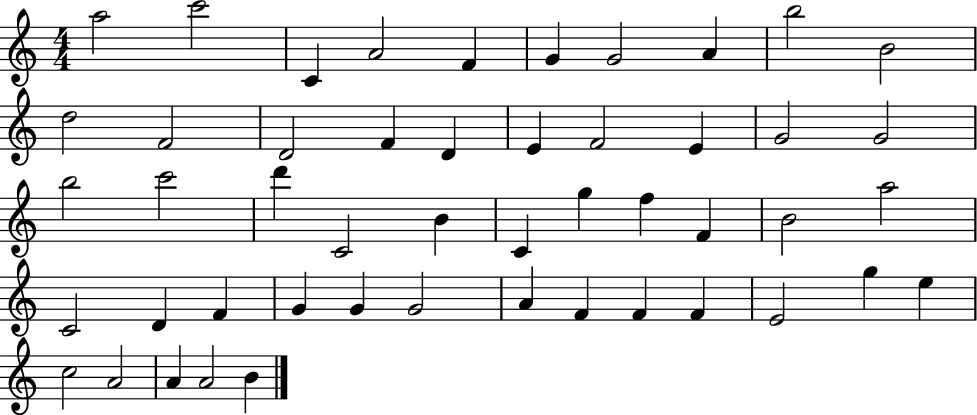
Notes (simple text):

A5/h C6/h C4/q A4/h F4/q G4/q G4/h A4/q B5/h B4/h D5/h F4/h D4/h F4/q D4/q E4/q F4/h E4/q G4/h G4/h B5/h C6/h D6/q C4/h B4/q C4/q G5/q F5/q F4/q B4/h A5/h C4/h D4/q F4/q G4/q G4/q G4/h A4/q F4/q F4/q F4/q E4/h G5/q E5/q C5/h A4/h A4/q A4/h B4/q